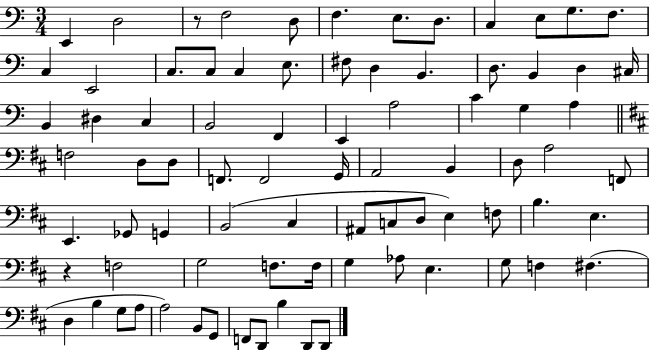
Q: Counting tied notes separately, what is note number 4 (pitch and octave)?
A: D3